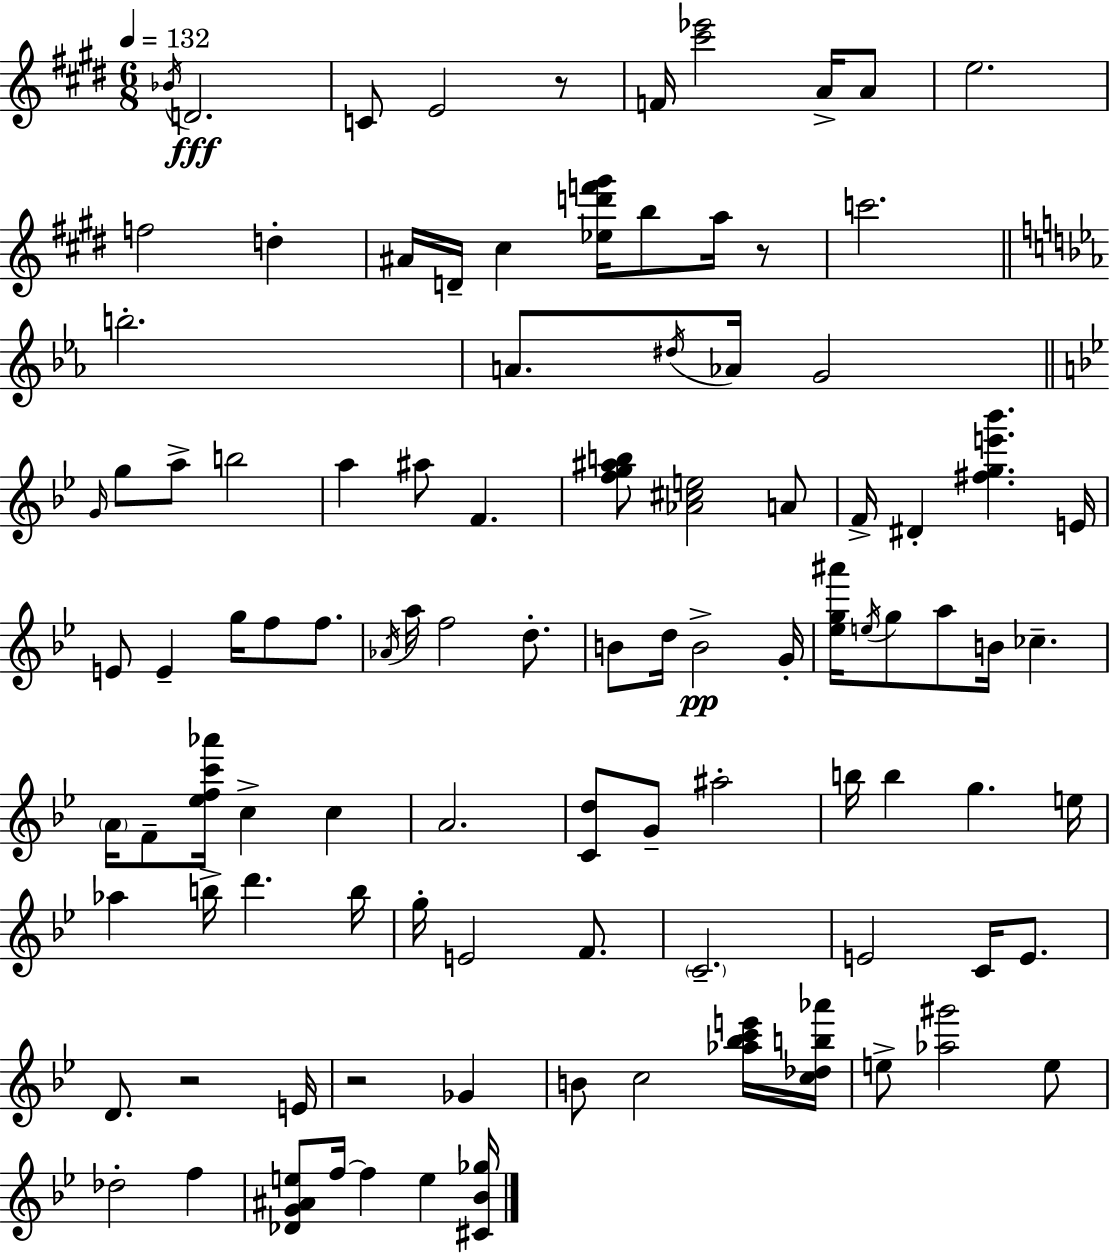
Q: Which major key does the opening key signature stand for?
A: E major